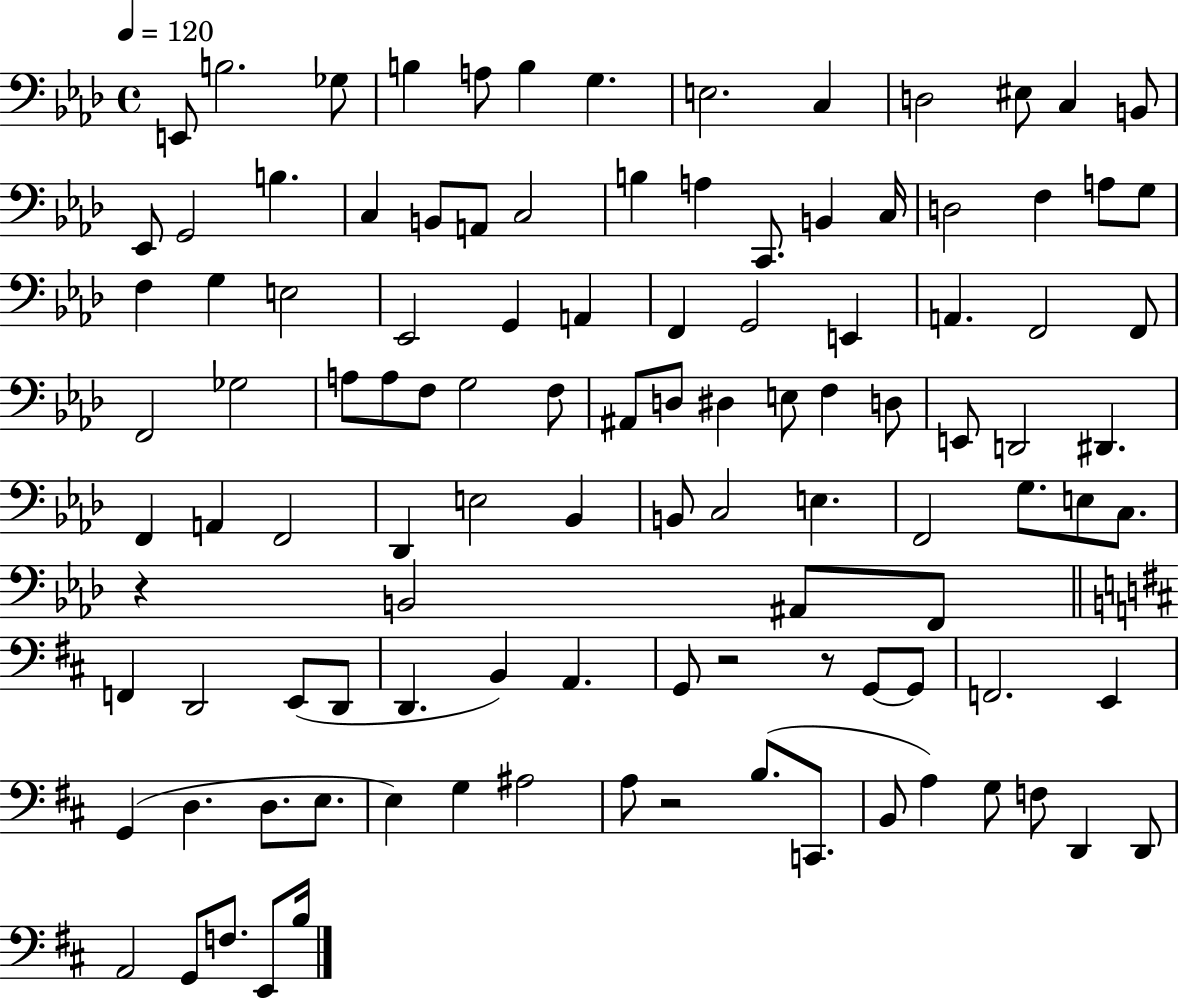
{
  \clef bass
  \time 4/4
  \defaultTimeSignature
  \key aes \major
  \tempo 4 = 120
  e,8 b2. ges8 | b4 a8 b4 g4. | e2. c4 | d2 eis8 c4 b,8 | \break ees,8 g,2 b4. | c4 b,8 a,8 c2 | b4 a4 c,8. b,4 c16 | d2 f4 a8 g8 | \break f4 g4 e2 | ees,2 g,4 a,4 | f,4 g,2 e,4 | a,4. f,2 f,8 | \break f,2 ges2 | a8 a8 f8 g2 f8 | ais,8 d8 dis4 e8 f4 d8 | e,8 d,2 dis,4. | \break f,4 a,4 f,2 | des,4 e2 bes,4 | b,8 c2 e4. | f,2 g8. e8 c8. | \break r4 b,2 ais,8 f,8 | \bar "||" \break \key b \minor f,4 d,2 e,8( d,8 | d,4. b,4) a,4. | g,8 r2 r8 g,8~ g,8 | f,2. e,4 | \break g,4( d4. d8. e8. | e4) g4 ais2 | a8 r2 b8.( c,8. | b,8 a4) g8 f8 d,4 d,8 | \break a,2 g,8 f8. e,8 b16 | \bar "|."
}